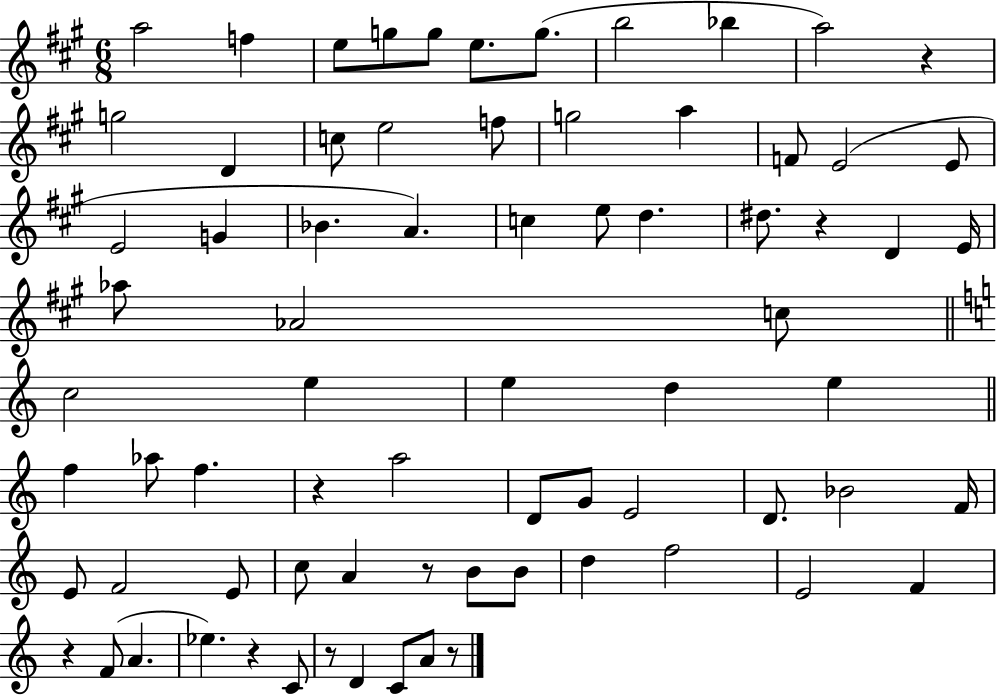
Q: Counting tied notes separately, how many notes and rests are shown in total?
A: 74